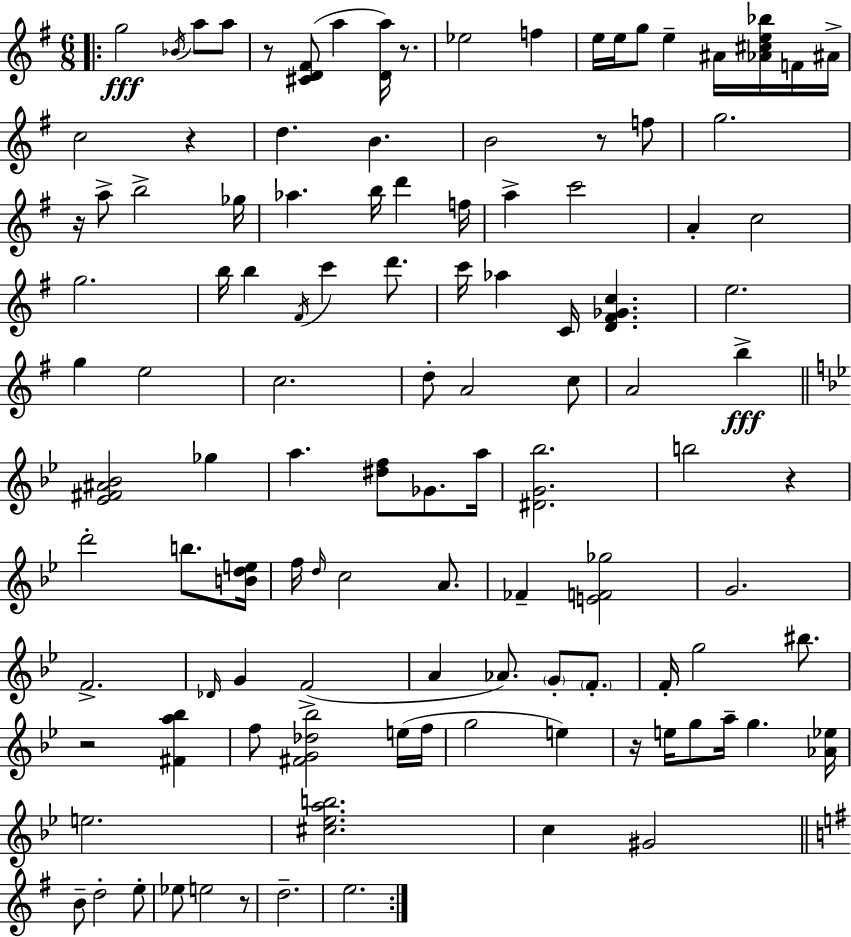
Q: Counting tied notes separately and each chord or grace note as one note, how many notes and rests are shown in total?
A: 114